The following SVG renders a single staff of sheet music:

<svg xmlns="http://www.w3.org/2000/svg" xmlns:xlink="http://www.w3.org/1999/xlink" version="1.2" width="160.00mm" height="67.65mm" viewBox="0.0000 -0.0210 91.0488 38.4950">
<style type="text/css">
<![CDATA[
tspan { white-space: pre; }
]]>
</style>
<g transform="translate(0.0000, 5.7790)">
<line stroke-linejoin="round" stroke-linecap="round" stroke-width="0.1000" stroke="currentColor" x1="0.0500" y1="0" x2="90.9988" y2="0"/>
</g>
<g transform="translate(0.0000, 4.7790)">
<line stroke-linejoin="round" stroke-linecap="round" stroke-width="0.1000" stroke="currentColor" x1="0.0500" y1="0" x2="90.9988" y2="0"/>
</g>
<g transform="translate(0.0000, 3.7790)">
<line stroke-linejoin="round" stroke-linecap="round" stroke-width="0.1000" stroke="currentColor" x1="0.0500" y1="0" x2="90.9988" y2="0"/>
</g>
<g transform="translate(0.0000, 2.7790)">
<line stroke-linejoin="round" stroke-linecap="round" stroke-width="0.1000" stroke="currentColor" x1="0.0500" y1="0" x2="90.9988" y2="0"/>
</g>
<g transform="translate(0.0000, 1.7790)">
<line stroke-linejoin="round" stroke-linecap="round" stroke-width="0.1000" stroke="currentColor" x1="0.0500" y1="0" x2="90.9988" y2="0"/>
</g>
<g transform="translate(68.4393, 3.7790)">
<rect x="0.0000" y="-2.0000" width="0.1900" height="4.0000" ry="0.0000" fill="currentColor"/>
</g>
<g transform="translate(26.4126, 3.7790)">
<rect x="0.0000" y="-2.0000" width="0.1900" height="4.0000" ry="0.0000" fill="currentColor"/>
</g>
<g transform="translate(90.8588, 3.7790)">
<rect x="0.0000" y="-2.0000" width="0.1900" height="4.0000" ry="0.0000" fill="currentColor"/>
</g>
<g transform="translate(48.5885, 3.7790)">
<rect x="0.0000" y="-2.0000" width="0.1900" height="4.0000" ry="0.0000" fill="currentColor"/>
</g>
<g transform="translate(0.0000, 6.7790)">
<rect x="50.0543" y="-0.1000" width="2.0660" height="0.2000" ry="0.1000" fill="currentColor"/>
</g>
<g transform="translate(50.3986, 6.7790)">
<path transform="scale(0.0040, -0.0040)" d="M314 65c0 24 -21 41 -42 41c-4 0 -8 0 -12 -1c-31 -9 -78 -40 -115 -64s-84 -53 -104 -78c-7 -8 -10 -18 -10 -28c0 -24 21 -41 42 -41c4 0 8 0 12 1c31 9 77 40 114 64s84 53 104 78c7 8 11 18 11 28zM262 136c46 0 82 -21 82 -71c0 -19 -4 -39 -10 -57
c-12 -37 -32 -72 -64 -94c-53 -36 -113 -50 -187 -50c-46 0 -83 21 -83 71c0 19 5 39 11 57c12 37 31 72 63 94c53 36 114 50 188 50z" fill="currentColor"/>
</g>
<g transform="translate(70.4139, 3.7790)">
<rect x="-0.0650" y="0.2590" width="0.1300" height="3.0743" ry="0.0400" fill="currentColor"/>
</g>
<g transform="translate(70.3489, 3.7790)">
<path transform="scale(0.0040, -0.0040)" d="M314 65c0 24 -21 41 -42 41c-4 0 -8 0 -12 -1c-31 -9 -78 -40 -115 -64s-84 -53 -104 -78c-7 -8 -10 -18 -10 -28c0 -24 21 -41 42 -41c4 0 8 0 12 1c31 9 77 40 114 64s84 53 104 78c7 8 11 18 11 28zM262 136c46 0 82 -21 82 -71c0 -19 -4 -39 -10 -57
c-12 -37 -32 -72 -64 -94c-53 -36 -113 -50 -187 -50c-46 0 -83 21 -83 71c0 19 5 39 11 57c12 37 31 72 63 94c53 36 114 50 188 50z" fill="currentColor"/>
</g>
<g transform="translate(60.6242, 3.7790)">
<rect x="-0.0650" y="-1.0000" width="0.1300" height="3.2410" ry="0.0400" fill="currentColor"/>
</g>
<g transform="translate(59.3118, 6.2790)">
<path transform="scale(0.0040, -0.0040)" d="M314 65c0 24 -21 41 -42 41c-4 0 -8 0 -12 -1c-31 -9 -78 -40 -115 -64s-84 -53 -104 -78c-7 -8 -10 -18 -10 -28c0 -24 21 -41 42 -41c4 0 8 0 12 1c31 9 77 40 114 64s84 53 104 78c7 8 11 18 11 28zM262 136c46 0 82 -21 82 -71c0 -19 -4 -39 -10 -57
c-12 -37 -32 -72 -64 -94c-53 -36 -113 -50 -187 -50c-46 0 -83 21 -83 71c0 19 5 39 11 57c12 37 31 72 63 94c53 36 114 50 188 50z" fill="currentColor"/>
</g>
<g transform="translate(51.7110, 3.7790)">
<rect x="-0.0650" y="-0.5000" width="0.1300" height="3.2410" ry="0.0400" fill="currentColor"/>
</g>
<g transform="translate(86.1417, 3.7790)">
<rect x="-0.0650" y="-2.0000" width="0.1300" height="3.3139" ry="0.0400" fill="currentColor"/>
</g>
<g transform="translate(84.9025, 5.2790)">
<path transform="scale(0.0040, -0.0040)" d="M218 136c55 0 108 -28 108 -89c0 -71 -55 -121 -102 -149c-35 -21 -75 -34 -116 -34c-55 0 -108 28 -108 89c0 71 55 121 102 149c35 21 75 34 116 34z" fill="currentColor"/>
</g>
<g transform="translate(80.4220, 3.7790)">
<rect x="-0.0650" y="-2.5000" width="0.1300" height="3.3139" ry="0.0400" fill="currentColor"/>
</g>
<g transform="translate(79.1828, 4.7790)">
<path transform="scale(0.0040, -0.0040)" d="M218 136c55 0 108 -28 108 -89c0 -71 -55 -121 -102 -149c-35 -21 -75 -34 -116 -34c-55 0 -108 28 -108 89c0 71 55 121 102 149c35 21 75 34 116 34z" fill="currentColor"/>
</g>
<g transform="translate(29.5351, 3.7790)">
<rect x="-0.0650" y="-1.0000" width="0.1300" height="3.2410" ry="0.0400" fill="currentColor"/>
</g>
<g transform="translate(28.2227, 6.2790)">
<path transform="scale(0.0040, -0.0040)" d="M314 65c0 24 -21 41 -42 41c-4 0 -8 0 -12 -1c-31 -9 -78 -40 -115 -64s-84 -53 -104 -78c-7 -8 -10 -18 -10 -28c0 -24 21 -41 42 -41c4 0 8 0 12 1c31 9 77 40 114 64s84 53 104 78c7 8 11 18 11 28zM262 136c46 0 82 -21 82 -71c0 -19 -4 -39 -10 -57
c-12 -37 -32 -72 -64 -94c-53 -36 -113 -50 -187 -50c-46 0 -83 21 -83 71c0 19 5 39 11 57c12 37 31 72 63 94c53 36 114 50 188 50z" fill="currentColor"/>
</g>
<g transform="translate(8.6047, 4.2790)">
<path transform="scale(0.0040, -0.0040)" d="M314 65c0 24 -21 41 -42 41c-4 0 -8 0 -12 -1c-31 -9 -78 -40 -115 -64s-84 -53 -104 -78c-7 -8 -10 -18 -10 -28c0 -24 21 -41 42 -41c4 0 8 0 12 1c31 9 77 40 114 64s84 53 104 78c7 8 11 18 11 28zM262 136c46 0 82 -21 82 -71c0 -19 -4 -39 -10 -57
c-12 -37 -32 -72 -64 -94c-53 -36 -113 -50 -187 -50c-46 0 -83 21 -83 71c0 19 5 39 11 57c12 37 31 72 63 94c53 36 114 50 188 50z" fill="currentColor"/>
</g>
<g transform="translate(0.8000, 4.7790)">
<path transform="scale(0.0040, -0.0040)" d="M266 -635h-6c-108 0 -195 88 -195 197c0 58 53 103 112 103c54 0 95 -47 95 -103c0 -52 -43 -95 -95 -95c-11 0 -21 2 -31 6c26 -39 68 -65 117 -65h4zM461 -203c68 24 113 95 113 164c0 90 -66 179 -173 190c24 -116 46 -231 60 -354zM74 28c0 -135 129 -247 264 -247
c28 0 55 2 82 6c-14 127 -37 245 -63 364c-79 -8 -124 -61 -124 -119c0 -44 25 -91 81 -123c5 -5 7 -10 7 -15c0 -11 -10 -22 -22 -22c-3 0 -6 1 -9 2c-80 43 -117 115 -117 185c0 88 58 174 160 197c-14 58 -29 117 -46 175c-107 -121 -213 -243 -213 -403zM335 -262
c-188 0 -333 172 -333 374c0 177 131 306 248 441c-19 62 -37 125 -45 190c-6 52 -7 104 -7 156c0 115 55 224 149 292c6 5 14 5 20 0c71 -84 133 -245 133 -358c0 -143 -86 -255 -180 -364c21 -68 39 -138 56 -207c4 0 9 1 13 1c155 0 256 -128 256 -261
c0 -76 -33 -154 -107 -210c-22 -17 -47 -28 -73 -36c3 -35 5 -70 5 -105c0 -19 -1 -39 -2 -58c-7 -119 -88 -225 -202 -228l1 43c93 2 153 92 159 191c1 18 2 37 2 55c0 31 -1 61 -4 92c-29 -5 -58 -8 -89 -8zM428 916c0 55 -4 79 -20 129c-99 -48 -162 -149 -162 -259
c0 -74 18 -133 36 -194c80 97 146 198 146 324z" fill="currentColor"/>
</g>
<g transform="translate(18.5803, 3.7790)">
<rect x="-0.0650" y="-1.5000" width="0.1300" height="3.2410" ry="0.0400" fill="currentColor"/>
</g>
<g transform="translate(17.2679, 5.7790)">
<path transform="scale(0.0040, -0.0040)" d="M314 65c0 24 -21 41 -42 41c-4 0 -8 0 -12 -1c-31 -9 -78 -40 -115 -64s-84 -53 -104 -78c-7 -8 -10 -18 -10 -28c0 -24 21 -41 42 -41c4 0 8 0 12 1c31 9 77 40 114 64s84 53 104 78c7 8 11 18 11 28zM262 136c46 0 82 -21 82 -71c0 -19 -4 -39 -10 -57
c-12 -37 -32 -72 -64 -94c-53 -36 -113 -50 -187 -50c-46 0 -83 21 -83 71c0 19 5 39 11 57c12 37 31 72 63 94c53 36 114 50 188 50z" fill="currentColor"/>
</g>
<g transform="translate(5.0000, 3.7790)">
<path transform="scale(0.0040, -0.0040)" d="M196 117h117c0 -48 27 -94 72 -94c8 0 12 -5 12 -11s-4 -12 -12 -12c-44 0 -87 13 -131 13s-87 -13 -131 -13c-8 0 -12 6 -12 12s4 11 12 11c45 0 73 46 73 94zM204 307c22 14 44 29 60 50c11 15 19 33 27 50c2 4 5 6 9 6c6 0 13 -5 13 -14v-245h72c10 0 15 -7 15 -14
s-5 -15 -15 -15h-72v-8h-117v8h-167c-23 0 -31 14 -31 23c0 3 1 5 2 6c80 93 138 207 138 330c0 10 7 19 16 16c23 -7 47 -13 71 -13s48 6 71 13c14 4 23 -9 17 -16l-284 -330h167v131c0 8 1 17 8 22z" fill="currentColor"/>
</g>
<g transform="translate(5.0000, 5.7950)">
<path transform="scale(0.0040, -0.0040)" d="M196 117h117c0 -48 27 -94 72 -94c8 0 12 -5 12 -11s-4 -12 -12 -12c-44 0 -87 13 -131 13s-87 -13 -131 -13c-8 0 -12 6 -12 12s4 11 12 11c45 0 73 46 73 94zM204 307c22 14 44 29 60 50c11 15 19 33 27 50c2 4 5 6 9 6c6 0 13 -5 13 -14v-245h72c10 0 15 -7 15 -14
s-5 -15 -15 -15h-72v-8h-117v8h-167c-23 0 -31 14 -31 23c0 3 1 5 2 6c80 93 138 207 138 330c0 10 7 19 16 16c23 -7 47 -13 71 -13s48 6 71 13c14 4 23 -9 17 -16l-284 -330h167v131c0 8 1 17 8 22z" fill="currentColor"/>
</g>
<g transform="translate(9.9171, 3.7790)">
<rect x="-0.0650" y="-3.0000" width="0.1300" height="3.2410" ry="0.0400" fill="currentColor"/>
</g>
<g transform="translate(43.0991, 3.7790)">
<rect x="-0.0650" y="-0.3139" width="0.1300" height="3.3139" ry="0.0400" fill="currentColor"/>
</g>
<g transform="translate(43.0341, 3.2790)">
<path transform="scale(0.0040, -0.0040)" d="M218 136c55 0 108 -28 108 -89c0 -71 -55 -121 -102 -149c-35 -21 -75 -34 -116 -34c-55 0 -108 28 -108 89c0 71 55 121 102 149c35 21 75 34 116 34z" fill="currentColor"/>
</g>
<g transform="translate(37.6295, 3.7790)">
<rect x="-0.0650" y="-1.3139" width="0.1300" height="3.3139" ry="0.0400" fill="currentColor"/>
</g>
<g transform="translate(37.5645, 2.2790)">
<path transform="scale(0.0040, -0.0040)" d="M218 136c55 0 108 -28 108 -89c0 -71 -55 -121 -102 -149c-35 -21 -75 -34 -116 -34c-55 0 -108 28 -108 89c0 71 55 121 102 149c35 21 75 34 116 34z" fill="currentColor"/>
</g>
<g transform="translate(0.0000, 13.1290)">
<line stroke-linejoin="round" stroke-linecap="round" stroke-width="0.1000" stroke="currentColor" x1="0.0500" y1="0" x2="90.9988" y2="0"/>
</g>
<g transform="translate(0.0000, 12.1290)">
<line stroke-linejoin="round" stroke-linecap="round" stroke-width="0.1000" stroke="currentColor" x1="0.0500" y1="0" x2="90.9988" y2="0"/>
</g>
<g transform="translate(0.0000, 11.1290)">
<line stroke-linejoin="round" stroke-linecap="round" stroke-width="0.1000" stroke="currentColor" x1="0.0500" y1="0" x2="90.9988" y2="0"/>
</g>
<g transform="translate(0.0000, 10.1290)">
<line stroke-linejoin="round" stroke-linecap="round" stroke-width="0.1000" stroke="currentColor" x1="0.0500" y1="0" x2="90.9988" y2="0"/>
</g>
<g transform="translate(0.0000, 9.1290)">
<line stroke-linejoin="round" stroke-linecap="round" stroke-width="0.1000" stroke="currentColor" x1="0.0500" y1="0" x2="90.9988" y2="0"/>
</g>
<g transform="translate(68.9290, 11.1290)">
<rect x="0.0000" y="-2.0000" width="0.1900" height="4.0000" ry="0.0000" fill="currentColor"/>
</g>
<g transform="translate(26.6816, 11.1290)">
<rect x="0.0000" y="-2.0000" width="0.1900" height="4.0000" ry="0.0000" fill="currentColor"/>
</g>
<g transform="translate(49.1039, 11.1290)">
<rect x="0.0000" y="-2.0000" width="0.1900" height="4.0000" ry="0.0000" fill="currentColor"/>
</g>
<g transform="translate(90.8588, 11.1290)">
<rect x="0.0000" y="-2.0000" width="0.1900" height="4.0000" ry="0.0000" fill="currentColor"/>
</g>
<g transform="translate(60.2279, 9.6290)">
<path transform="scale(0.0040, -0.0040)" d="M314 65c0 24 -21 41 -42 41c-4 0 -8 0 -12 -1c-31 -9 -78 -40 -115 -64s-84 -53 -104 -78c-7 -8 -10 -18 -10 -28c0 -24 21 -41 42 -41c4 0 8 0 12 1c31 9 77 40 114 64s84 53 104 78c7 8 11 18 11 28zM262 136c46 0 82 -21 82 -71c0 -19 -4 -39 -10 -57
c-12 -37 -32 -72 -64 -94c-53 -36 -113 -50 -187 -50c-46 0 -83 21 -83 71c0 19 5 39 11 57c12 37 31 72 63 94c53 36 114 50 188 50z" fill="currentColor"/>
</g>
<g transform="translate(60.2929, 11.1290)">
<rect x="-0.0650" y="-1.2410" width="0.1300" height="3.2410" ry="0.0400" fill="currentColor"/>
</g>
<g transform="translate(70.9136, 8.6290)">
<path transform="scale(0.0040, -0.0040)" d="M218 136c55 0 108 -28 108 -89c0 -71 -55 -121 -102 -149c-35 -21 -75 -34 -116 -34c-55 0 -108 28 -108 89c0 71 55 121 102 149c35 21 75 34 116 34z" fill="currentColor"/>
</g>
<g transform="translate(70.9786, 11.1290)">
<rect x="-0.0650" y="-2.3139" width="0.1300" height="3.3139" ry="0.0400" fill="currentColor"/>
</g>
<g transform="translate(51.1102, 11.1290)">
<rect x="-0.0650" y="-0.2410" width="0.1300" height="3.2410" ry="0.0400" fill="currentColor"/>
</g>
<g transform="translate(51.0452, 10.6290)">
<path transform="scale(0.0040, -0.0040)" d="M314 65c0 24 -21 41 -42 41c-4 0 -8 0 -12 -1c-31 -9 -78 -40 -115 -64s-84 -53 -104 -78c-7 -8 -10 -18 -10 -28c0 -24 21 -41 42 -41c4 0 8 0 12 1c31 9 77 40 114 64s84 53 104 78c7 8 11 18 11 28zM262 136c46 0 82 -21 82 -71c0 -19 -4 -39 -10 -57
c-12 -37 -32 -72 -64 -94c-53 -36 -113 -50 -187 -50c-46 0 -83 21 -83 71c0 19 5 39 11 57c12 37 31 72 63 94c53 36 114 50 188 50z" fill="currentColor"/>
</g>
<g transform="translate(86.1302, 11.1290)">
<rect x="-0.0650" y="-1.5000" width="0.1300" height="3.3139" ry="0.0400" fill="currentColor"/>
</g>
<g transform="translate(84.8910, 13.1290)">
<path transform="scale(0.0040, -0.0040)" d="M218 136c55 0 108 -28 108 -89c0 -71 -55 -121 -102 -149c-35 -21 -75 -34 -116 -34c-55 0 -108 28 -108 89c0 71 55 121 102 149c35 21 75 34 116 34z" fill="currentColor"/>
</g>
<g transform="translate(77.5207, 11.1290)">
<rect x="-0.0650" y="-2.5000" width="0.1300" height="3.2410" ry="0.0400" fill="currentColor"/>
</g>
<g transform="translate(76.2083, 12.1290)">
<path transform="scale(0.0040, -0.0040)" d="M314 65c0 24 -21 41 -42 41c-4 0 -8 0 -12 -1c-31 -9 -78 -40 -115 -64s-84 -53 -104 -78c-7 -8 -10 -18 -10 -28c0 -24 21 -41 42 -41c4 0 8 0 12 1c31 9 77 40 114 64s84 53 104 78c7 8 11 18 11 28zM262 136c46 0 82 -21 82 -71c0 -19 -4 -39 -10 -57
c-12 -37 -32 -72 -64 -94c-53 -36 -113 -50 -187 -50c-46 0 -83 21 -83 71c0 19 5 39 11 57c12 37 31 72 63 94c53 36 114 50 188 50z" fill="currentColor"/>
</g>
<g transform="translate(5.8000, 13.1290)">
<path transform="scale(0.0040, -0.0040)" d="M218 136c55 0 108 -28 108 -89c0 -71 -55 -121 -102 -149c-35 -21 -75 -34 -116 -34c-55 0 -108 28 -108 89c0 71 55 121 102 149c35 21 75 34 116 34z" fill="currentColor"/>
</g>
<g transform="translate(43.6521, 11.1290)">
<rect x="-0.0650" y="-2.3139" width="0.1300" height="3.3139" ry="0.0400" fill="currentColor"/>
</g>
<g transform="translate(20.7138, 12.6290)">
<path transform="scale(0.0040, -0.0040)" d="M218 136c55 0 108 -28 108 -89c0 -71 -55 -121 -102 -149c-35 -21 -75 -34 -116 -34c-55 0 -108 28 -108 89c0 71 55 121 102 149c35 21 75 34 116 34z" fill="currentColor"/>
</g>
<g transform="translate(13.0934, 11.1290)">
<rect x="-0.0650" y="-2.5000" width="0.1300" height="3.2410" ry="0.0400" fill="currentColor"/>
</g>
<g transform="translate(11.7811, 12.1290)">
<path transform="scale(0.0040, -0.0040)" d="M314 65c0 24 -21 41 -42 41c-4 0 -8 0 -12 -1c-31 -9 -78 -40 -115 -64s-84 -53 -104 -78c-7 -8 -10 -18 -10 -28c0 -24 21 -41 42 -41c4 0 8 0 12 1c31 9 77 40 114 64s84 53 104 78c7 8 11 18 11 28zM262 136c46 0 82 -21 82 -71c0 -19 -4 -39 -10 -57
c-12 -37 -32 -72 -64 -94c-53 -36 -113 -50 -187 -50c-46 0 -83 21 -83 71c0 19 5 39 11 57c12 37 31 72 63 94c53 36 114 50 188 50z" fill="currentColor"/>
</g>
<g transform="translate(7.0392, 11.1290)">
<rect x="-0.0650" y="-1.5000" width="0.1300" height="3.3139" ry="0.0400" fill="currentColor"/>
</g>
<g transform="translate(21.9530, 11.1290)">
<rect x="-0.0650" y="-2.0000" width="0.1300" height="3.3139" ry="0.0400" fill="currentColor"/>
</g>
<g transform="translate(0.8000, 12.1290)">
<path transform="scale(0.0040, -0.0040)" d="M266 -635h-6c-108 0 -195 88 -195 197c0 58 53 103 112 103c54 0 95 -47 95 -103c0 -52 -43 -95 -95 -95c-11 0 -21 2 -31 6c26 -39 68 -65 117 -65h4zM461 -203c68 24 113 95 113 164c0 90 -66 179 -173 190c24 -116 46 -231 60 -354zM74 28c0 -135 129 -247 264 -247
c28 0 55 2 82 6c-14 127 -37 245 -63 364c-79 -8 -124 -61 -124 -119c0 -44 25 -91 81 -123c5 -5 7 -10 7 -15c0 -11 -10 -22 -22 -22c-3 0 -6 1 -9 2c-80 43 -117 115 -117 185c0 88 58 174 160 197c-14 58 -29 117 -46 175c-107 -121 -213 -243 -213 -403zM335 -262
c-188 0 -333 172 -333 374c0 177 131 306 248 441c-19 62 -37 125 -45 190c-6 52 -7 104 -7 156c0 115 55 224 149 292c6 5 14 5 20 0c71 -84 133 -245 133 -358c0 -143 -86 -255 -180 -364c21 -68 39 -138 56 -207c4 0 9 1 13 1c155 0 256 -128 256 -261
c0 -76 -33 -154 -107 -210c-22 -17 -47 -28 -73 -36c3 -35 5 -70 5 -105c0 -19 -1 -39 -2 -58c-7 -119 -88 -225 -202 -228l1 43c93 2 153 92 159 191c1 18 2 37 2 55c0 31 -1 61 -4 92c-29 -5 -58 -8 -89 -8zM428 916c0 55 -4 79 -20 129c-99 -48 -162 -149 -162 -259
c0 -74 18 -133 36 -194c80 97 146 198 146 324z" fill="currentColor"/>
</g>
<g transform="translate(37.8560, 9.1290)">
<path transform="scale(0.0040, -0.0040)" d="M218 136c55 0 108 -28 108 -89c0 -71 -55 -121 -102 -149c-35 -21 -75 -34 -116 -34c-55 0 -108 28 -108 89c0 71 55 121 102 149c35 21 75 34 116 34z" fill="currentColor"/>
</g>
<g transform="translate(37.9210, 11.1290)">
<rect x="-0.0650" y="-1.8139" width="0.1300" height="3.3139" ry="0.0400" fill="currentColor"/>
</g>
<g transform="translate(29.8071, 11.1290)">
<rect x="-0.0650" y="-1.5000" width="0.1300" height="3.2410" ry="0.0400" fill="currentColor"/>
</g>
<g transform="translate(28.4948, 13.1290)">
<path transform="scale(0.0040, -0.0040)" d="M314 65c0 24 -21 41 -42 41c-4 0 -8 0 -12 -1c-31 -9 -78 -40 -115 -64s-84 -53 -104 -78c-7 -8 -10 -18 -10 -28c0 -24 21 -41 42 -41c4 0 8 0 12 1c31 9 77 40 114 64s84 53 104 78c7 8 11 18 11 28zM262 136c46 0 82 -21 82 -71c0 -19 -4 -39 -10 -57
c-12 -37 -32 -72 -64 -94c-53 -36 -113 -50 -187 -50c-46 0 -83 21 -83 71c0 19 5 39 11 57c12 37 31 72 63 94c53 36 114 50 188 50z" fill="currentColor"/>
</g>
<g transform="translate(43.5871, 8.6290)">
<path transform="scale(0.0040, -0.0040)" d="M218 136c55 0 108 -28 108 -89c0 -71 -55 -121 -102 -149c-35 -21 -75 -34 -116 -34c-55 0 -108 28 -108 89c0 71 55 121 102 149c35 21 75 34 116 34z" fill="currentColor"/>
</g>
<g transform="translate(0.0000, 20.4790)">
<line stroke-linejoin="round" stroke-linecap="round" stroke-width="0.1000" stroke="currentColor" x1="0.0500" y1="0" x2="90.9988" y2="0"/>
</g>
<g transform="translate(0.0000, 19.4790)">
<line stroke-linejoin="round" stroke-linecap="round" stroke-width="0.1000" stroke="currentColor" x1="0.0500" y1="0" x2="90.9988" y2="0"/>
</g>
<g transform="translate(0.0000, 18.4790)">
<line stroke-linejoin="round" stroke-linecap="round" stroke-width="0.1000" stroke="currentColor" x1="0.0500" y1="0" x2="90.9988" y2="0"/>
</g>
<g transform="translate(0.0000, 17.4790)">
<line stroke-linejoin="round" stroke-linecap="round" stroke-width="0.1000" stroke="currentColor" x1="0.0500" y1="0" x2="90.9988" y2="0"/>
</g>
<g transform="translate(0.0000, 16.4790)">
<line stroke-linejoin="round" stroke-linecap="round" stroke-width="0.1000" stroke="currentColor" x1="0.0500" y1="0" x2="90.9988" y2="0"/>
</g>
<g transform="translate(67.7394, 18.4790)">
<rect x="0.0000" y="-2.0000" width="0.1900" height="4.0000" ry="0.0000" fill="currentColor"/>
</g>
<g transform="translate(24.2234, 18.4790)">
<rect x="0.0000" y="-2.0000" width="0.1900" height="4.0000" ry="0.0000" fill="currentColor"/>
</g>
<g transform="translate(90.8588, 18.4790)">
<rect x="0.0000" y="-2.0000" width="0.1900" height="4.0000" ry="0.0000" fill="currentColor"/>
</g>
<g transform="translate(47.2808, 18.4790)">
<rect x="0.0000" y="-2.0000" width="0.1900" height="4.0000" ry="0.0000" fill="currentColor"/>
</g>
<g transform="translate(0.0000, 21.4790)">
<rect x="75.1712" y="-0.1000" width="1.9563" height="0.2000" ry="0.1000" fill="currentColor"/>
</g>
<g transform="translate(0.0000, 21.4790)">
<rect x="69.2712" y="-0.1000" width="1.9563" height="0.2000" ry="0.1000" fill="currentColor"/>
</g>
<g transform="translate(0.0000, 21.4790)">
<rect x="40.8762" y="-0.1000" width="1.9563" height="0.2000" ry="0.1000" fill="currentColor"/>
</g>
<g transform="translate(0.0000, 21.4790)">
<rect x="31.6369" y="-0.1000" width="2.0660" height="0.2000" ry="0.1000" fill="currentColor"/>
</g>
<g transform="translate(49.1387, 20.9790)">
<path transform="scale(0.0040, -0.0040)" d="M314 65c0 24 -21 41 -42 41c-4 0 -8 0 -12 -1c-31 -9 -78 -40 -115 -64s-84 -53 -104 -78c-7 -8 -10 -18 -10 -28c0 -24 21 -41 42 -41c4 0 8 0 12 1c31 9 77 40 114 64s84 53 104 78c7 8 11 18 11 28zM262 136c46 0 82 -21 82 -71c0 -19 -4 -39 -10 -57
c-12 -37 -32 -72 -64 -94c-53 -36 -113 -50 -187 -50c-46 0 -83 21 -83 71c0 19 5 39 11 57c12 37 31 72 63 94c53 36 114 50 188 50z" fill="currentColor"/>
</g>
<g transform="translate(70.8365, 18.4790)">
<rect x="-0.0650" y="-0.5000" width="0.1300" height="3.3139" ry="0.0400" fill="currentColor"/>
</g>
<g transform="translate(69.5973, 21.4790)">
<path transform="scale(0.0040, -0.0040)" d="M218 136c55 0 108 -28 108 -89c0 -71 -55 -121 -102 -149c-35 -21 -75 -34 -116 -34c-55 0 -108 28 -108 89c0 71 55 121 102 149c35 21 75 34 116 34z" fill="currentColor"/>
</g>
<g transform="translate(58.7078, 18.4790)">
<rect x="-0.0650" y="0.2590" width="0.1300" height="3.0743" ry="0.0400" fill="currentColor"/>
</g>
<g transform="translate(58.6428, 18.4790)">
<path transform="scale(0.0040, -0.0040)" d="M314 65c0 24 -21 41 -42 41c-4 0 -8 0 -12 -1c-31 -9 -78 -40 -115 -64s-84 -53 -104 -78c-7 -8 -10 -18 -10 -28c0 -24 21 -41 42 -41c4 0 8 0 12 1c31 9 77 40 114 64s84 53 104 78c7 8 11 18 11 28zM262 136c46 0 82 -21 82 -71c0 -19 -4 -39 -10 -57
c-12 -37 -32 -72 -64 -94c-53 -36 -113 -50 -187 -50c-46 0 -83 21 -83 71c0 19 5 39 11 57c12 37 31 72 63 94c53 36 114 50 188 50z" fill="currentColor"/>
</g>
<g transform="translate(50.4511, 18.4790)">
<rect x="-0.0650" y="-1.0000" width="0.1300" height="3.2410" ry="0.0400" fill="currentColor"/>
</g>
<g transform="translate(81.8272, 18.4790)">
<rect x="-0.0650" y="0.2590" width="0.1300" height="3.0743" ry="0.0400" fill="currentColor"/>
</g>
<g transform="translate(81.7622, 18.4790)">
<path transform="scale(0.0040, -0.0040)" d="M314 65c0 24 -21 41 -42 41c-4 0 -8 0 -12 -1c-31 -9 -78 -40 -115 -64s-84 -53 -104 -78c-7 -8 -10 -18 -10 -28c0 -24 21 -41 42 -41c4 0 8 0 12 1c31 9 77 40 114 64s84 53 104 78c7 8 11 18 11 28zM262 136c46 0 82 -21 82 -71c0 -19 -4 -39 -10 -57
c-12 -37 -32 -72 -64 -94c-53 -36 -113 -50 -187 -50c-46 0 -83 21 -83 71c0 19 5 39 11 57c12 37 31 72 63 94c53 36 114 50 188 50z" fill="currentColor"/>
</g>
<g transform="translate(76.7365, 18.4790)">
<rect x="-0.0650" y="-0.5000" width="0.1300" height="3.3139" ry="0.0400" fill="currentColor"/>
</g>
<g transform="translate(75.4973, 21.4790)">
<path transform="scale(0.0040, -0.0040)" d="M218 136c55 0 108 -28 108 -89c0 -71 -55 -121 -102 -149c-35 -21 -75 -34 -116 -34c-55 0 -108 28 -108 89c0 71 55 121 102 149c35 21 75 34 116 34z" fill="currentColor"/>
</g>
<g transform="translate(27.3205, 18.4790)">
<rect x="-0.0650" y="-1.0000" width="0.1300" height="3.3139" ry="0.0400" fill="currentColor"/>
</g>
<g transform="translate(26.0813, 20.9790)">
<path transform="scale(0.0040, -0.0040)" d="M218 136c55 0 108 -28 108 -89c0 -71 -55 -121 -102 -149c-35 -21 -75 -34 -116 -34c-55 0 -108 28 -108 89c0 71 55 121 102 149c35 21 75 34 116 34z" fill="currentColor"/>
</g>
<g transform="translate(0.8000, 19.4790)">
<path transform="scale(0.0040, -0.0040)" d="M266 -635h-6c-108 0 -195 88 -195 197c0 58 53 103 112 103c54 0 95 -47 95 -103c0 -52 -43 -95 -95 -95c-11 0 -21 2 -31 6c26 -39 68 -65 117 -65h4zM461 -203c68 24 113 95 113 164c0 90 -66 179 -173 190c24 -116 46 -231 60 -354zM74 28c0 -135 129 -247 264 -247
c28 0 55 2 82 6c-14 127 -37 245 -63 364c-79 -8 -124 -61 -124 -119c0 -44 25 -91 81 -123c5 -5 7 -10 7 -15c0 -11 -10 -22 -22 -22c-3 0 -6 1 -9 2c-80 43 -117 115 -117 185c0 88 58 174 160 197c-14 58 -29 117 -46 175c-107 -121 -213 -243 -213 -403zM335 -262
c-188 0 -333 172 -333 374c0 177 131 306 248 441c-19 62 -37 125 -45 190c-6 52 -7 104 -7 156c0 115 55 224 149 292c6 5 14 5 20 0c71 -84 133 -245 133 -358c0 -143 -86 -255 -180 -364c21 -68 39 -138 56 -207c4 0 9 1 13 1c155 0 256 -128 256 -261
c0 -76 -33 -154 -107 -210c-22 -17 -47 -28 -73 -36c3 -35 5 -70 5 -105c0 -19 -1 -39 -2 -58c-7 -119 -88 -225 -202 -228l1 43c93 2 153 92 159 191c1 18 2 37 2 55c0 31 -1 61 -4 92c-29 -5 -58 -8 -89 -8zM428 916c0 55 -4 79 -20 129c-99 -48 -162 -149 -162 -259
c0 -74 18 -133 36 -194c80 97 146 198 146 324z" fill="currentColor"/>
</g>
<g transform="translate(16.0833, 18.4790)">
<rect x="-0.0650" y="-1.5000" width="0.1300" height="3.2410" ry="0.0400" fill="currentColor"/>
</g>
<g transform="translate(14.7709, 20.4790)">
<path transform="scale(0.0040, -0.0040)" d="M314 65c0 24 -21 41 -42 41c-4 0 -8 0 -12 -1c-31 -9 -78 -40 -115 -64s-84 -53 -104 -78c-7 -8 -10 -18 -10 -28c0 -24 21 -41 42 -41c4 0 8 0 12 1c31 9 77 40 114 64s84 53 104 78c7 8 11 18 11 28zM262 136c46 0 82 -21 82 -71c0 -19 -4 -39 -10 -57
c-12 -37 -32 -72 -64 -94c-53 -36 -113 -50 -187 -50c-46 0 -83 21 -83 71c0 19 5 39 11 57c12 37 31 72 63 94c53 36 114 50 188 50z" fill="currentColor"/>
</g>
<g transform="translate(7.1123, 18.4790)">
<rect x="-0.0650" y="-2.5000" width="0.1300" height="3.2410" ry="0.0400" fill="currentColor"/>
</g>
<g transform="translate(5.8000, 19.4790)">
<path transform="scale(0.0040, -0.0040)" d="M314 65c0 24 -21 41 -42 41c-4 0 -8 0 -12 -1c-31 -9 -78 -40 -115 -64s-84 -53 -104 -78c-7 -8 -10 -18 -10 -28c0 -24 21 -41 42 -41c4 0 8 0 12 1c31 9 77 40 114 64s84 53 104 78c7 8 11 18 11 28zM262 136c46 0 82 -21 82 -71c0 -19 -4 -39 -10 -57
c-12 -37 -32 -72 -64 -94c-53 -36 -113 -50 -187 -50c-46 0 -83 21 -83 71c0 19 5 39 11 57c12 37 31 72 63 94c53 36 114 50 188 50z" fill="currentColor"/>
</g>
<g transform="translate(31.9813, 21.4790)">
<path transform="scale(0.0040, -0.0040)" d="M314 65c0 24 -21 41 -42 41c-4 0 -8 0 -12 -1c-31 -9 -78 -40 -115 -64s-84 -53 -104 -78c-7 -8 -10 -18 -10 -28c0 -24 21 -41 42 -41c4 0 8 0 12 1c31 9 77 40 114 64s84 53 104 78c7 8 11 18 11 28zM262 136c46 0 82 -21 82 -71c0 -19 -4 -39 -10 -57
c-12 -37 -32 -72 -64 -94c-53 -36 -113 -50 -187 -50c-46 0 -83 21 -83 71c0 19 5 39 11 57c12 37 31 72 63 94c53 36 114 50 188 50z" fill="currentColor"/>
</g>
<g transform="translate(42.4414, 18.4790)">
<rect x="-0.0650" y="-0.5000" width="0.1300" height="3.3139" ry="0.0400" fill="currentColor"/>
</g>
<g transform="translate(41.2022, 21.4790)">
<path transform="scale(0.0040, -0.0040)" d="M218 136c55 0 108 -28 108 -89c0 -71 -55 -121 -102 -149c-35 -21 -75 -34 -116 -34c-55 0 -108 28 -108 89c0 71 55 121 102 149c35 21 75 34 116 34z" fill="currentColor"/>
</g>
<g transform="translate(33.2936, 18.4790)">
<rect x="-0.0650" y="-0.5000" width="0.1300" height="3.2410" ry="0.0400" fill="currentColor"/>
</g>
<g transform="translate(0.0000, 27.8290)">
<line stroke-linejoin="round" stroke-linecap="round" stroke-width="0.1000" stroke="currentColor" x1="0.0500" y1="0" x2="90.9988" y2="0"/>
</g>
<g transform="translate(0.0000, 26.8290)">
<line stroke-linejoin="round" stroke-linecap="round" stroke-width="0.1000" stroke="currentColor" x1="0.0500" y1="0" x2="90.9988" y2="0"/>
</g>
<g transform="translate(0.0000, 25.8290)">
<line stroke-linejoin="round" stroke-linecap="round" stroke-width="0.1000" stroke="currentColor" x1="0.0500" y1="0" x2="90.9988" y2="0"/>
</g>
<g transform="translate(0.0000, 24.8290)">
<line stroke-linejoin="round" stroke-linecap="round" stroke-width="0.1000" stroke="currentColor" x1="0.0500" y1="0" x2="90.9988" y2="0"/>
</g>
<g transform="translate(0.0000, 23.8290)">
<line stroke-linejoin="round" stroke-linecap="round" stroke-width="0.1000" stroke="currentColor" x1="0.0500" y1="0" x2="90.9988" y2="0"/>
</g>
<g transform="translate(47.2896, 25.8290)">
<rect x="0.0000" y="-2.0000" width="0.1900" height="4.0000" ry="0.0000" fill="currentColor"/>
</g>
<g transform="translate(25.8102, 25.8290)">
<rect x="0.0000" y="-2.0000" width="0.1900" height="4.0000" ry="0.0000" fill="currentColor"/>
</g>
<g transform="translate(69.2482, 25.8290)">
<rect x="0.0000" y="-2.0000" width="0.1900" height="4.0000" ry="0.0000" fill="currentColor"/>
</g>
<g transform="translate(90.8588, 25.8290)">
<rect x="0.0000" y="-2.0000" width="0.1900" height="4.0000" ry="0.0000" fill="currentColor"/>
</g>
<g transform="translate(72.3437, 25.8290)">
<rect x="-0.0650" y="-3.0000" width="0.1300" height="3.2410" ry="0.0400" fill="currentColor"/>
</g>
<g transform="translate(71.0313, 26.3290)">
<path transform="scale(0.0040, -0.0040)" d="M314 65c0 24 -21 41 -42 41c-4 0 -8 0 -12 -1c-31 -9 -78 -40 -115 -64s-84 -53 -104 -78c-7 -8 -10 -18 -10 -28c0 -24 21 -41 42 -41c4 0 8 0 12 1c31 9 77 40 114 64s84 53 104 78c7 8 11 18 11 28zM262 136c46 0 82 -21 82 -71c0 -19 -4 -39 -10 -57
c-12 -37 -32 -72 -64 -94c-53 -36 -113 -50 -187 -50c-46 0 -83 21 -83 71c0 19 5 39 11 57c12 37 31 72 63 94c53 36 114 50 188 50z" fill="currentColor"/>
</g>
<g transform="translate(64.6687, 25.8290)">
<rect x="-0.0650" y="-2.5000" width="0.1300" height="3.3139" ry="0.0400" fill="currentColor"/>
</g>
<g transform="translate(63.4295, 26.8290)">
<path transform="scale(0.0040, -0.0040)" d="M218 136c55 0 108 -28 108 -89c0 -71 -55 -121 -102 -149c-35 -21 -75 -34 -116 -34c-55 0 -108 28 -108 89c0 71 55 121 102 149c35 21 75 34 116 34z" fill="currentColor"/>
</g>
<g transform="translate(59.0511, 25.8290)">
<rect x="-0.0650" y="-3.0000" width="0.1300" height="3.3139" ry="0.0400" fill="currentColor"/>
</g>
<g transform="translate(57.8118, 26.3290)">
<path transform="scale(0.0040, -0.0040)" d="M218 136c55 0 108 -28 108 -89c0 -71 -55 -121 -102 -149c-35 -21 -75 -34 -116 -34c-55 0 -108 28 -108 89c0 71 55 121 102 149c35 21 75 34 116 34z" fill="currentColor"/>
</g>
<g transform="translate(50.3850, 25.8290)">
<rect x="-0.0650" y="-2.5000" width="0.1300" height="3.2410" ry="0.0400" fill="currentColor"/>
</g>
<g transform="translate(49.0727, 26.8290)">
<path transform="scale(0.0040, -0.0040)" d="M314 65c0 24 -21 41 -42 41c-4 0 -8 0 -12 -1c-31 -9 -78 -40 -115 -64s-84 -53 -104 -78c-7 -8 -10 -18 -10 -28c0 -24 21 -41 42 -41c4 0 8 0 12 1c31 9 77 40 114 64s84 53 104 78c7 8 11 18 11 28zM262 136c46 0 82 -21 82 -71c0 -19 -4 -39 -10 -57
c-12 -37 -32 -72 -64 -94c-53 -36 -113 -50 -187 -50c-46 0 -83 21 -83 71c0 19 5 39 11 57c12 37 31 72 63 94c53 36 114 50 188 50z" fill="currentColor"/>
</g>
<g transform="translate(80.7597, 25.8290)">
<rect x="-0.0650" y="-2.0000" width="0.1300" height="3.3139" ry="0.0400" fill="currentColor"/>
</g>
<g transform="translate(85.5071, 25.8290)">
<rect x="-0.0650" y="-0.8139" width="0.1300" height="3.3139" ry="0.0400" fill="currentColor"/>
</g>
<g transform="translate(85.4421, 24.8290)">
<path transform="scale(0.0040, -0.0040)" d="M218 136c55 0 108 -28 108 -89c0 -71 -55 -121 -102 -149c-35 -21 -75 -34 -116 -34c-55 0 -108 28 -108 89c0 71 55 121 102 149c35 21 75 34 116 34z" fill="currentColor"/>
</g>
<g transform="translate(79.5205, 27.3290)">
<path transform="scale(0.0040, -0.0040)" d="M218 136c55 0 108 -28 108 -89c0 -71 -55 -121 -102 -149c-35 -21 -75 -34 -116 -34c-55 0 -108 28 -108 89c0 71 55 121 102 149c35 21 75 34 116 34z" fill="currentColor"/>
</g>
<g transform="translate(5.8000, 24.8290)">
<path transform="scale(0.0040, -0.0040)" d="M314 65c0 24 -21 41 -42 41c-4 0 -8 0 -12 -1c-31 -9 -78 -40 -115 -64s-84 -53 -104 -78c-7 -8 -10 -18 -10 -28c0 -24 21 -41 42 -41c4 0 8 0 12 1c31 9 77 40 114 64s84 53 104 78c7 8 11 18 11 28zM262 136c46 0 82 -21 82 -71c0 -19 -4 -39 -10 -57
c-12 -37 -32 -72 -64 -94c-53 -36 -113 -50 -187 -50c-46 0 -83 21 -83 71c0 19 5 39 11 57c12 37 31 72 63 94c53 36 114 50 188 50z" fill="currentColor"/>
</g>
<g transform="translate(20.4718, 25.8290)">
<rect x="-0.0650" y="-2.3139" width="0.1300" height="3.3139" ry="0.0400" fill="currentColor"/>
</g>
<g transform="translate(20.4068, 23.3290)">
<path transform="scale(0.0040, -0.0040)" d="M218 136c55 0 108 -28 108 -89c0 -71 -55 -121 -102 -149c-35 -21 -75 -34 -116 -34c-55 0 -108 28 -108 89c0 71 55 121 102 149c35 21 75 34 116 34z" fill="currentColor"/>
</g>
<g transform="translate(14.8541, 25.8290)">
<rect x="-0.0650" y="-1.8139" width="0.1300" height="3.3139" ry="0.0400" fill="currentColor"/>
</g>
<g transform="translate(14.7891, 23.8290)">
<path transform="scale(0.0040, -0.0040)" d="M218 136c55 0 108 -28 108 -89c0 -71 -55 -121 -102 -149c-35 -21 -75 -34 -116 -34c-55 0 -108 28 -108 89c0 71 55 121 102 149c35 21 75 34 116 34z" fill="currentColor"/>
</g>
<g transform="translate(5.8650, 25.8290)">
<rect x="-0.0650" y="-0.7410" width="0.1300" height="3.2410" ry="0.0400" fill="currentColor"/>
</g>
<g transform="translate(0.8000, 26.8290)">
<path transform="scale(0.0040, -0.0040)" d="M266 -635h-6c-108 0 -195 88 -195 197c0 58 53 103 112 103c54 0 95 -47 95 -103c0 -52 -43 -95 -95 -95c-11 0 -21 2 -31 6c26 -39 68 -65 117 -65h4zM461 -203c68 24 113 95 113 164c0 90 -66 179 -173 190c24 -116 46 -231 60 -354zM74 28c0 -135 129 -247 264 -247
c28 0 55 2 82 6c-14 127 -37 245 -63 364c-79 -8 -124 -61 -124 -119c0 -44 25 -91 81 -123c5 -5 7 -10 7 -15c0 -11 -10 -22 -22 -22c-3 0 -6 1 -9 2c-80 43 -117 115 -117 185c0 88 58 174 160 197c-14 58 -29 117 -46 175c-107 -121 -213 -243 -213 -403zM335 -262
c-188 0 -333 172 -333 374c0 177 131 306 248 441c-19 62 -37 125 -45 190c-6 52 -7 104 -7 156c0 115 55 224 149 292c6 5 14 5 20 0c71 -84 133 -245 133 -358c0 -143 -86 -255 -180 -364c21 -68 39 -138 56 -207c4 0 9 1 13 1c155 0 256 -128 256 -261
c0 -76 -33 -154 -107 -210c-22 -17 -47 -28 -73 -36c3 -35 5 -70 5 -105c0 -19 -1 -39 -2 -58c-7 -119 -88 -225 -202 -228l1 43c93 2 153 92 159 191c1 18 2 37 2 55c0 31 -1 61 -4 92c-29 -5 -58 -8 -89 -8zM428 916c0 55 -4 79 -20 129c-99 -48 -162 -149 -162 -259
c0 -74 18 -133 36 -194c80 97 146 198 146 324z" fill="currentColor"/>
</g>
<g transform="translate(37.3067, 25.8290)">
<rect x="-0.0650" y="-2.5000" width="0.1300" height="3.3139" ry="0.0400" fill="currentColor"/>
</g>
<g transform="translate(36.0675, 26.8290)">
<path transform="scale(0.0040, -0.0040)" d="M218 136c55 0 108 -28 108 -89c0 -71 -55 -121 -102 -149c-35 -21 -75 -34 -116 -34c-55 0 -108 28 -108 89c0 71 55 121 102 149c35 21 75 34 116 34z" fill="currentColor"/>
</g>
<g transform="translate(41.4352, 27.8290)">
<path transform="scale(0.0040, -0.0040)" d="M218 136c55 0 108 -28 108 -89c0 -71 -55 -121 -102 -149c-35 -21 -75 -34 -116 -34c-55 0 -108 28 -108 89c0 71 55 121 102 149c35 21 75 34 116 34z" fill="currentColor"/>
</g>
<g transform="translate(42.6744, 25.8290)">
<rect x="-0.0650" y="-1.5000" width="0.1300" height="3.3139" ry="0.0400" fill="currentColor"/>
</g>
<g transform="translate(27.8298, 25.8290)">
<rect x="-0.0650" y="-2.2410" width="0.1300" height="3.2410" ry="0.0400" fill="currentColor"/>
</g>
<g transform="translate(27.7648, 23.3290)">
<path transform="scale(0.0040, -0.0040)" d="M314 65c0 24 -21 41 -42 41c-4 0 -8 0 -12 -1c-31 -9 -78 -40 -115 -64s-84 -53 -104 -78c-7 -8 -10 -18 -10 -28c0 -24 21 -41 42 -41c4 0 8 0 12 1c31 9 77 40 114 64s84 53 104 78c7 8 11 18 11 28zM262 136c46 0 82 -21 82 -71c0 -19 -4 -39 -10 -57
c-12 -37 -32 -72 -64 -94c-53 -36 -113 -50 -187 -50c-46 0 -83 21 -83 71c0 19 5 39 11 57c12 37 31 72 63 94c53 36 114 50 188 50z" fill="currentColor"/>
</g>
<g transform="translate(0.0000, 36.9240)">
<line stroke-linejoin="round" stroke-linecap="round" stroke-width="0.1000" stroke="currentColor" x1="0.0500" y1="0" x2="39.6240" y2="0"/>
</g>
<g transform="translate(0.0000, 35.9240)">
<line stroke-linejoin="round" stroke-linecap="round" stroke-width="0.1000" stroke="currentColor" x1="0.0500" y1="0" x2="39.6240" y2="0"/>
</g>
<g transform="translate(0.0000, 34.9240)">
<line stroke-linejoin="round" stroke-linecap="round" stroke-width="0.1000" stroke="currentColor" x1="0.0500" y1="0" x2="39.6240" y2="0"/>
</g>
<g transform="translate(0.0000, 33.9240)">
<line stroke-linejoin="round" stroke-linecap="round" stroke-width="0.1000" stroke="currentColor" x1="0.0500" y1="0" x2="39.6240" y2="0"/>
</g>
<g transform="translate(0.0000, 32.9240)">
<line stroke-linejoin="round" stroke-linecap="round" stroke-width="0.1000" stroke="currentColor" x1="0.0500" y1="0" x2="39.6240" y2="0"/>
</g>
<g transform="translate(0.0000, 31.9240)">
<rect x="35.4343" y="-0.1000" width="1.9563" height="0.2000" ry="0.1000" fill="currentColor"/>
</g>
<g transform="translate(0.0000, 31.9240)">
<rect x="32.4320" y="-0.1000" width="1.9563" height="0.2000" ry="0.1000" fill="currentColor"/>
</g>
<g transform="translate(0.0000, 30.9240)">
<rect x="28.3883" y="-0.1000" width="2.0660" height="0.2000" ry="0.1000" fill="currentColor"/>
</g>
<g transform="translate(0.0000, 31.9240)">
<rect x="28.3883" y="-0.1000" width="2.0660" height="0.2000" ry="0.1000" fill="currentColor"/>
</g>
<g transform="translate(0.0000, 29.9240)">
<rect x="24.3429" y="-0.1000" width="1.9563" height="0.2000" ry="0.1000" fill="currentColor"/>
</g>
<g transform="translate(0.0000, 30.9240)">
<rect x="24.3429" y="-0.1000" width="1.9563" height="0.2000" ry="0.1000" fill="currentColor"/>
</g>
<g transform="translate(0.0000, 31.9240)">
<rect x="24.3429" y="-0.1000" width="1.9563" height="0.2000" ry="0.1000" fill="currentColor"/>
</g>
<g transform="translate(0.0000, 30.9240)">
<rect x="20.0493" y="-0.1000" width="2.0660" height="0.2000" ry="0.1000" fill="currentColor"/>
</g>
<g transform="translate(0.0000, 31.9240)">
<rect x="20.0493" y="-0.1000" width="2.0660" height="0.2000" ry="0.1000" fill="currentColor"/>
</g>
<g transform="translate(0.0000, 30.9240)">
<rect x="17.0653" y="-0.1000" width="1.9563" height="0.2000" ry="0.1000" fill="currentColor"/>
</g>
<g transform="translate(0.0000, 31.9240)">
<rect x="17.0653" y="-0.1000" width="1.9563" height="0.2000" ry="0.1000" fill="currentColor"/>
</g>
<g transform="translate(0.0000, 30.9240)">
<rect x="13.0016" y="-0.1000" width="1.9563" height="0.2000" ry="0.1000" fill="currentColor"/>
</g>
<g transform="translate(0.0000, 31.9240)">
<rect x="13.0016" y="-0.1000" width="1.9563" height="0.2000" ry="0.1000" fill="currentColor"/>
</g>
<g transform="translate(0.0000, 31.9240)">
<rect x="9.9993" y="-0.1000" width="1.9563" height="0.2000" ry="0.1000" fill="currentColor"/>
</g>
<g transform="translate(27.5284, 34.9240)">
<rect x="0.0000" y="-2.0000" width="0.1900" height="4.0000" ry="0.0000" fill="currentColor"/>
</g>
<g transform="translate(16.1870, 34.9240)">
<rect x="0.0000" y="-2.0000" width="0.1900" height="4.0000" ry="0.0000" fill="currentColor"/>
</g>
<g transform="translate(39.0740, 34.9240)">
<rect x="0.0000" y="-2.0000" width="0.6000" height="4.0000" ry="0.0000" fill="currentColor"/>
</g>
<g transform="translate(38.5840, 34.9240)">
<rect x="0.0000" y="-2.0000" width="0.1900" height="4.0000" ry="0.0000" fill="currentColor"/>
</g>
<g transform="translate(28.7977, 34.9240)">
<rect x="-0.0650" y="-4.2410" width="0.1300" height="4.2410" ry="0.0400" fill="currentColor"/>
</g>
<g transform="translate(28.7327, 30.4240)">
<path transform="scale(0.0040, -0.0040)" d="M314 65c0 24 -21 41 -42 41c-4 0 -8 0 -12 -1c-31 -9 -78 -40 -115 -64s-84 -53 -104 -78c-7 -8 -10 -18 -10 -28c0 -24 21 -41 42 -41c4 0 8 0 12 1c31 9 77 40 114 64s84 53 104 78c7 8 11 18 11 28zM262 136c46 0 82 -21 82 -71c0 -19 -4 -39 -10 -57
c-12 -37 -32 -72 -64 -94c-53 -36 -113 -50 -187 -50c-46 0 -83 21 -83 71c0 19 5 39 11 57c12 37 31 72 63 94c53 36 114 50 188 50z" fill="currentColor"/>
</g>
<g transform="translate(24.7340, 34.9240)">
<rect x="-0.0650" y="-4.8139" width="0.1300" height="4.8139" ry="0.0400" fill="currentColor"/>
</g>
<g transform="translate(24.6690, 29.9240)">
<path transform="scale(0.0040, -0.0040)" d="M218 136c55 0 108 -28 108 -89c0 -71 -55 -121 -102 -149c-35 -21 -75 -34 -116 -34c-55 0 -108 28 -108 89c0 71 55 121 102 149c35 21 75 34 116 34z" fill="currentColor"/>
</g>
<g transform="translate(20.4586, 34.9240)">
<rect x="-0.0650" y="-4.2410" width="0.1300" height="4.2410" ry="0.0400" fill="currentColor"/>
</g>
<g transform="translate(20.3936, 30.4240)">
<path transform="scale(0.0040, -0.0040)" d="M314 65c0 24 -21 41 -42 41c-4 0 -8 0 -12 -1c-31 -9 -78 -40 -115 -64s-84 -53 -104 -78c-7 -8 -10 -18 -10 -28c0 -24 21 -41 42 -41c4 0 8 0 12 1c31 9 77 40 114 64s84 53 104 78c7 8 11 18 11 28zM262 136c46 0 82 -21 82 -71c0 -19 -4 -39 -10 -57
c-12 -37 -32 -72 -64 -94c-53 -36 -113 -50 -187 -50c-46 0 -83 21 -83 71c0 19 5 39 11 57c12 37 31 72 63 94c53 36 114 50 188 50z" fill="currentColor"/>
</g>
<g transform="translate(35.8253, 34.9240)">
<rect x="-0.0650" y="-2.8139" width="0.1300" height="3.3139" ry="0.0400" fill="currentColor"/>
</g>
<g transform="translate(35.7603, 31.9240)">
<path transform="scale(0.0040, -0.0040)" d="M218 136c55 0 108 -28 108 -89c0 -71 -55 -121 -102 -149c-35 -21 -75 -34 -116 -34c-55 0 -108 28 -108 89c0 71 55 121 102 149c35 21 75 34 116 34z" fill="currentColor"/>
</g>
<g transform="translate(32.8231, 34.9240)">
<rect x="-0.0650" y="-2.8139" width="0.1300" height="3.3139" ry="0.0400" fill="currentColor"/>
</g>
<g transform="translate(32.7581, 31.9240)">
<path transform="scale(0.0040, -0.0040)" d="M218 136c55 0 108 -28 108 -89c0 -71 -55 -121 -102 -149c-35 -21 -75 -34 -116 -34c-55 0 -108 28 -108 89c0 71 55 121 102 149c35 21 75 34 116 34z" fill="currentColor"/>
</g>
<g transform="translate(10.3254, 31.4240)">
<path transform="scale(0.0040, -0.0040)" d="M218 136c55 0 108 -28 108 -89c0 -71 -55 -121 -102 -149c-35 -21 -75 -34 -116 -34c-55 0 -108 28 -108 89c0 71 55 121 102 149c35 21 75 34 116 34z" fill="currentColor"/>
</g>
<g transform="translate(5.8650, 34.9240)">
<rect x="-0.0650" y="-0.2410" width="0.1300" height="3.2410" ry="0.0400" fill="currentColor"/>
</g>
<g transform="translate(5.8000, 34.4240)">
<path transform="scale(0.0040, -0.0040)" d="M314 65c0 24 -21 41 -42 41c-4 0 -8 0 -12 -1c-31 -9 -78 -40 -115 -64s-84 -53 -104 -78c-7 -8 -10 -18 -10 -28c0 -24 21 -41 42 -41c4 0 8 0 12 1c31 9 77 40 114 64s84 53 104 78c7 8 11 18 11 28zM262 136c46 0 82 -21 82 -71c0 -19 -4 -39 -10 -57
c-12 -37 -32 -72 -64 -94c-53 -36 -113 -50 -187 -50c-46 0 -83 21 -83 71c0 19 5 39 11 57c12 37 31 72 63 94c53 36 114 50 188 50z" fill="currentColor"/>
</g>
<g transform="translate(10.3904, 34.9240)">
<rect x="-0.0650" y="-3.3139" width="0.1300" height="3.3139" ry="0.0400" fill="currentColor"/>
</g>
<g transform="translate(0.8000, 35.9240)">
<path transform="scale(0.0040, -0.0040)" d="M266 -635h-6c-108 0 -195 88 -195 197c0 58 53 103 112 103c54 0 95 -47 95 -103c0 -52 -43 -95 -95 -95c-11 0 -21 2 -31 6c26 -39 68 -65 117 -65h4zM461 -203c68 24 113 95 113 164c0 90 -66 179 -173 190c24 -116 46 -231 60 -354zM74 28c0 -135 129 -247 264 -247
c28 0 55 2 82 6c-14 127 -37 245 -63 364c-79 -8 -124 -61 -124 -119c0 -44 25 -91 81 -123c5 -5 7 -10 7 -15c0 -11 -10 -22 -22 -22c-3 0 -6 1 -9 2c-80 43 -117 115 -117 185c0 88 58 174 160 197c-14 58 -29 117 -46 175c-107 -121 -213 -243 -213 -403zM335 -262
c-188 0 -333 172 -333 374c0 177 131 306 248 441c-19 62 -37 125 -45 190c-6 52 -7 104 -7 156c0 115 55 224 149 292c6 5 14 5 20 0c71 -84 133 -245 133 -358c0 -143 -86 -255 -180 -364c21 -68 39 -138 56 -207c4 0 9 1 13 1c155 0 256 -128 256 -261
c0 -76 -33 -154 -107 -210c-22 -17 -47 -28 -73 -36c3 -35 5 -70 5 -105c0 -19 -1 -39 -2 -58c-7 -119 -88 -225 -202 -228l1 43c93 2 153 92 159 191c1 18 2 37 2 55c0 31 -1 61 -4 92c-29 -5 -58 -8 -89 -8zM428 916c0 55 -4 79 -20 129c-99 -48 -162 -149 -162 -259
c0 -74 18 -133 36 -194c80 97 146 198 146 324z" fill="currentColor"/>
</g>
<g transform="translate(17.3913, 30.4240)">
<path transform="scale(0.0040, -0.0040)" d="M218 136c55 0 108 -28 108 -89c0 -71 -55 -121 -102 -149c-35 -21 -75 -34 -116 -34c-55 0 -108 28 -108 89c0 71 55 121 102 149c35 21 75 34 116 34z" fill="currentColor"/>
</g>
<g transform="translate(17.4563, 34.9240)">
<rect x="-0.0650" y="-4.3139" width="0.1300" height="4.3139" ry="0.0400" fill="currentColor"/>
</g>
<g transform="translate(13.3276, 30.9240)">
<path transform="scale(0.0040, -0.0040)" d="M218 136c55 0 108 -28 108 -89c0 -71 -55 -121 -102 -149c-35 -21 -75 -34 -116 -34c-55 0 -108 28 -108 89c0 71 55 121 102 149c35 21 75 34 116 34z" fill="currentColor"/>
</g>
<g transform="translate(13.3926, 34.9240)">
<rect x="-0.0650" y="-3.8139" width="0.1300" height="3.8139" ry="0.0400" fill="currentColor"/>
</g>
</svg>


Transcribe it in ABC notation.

X:1
T:
M:4/4
L:1/8
K:C
A4 E4 | D4 e2 c2 | C4 D4 | B4 G2 F2 |
E2 G4 F2 | E4 f2 g2 | c4 e4 | g2 G4 E2 |
G4 E4 | D2 C4 C2 | D4 B4 | C2 C2 B4 |
d4 f2 g2 | g4 G2 E2 | G4 A2 G2 | A4 F2 d2 |
c4 b2 c'2 | d'2 d'4 e'2 | d'4 a2 a2 |]